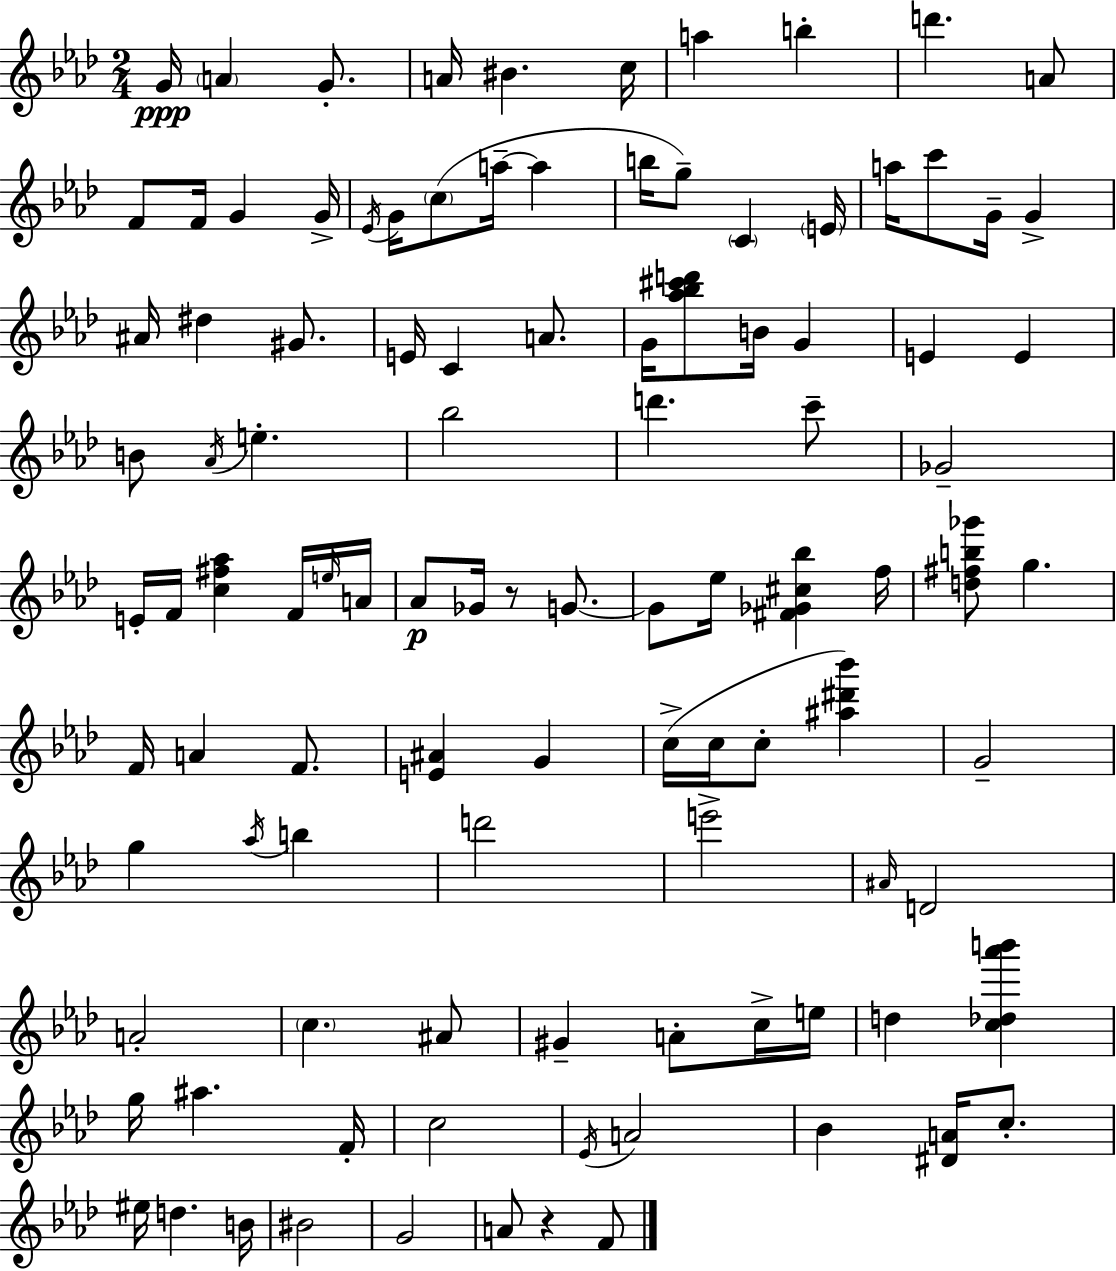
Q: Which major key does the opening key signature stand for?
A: Ab major